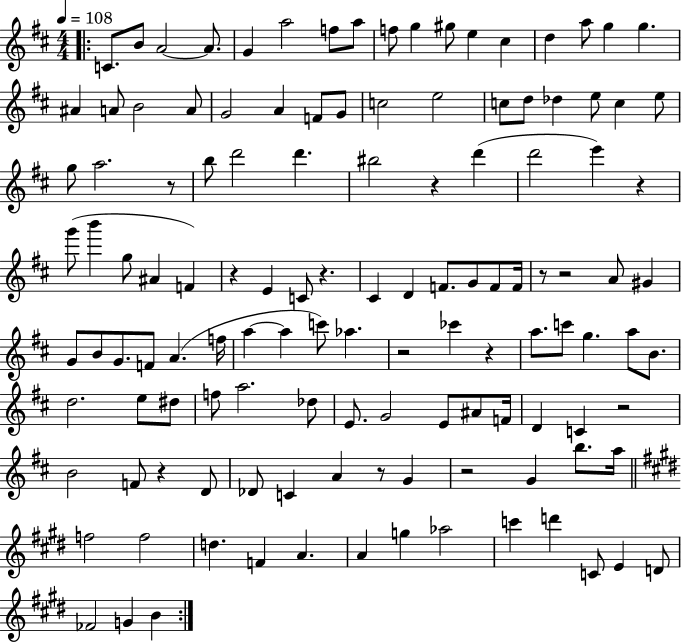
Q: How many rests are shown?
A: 13